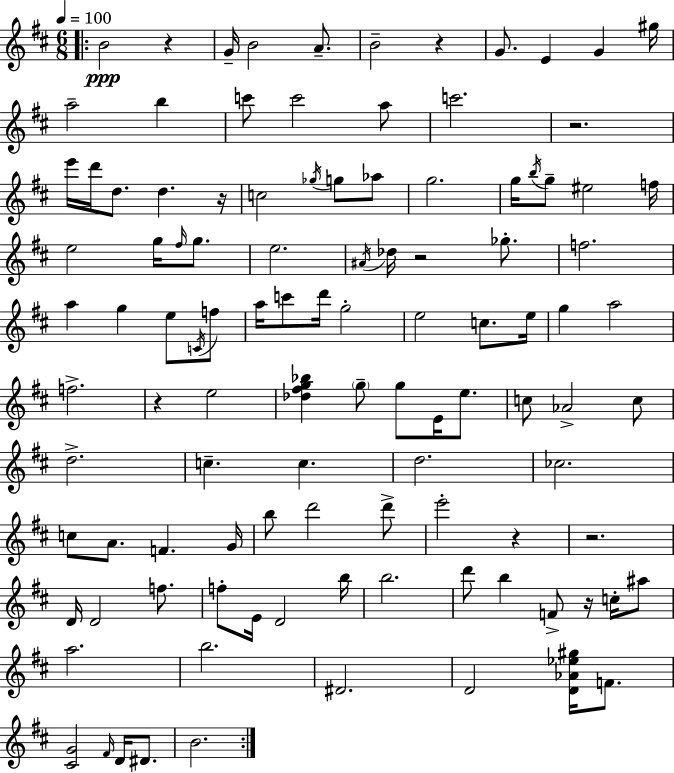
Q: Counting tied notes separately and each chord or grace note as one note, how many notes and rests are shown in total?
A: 108